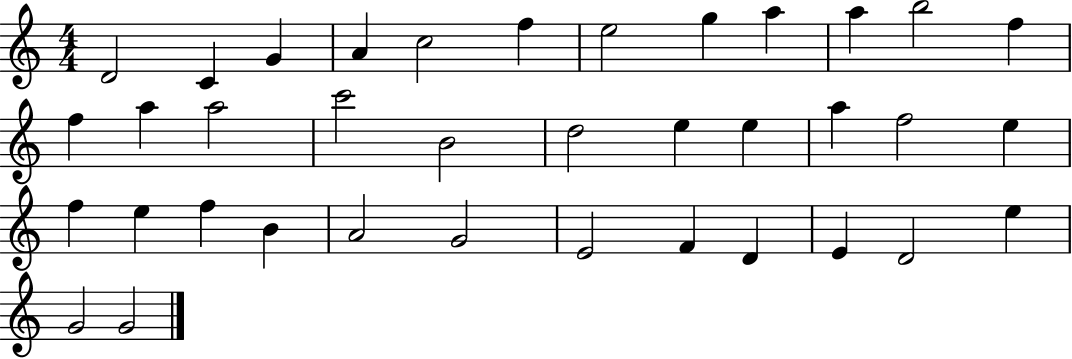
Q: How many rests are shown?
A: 0